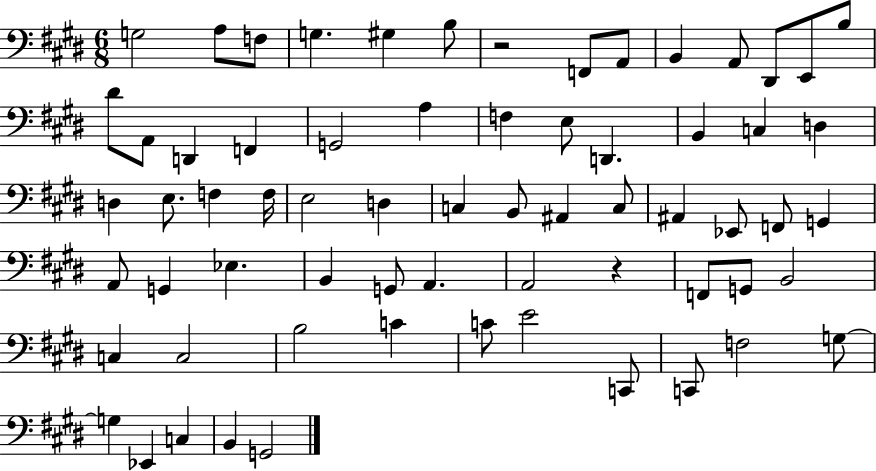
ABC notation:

X:1
T:
M:6/8
L:1/8
K:E clef=bass
=G,4 A, =F, | =G,3 ^G,2 B, | z4 =F,, A,, | B,,2 A,, D,, E,, B, |
D A,, =D,,2 =F,,2 | =G,,4 A,2 | =F,2 E, =D,,3 | B,,2 =C,2 =D,2 |
=D,2 E,3/2 =F,2 =F,/2 | E,4 =D,2 | =C,2 B,, ^A,,2 =C, | ^A,,2 _E,, =F,, =G,,2 |
A,, =G,,2 _E,3 | B,,2 =G,, A,,3 | A,,4 z2 | =F,, =G,, B,,4 |
=C,2 =C,4 | B,4 =C2 | =C E4 =C,, | =C,, =F,4 =G,- |
=G,2 _E,,2 =C,2 | B,,2 =G,,4 |]